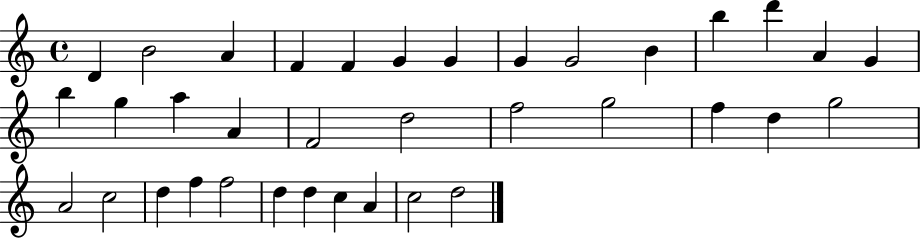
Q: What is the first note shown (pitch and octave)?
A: D4